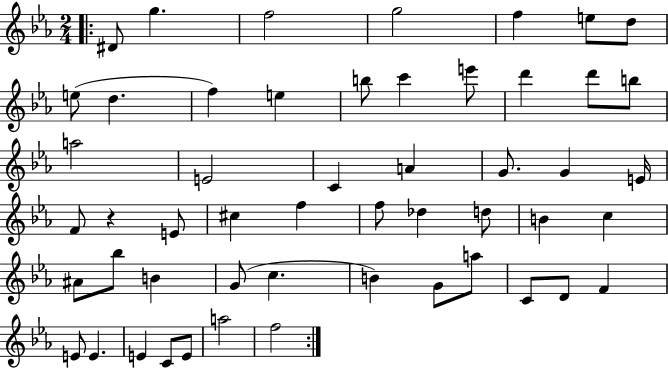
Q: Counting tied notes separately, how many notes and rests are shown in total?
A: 52